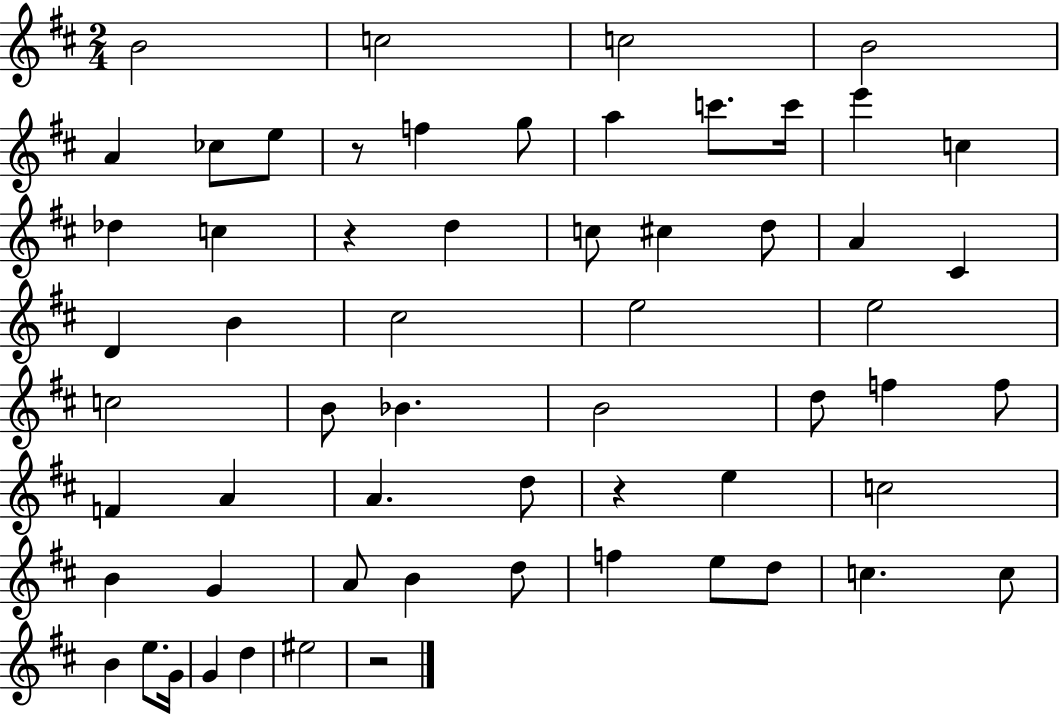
{
  \clef treble
  \numericTimeSignature
  \time 2/4
  \key d \major
  b'2 | c''2 | c''2 | b'2 | \break a'4 ces''8 e''8 | r8 f''4 g''8 | a''4 c'''8. c'''16 | e'''4 c''4 | \break des''4 c''4 | r4 d''4 | c''8 cis''4 d''8 | a'4 cis'4 | \break d'4 b'4 | cis''2 | e''2 | e''2 | \break c''2 | b'8 bes'4. | b'2 | d''8 f''4 f''8 | \break f'4 a'4 | a'4. d''8 | r4 e''4 | c''2 | \break b'4 g'4 | a'8 b'4 d''8 | f''4 e''8 d''8 | c''4. c''8 | \break b'4 e''8. g'16 | g'4 d''4 | eis''2 | r2 | \break \bar "|."
}